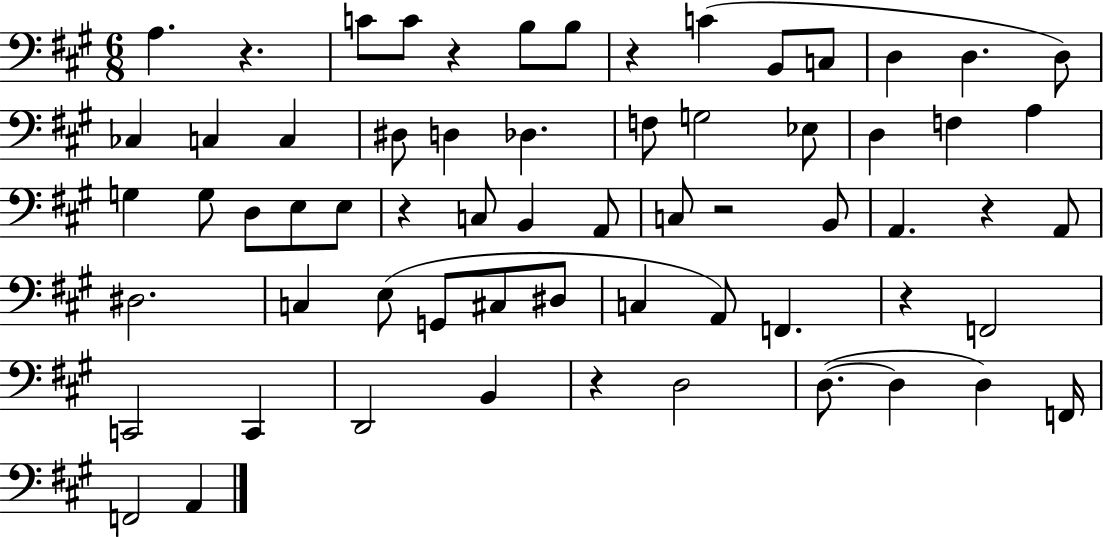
{
  \clef bass
  \numericTimeSignature
  \time 6/8
  \key a \major
  a4. r4. | c'8 c'8 r4 b8 b8 | r4 c'4( b,8 c8 | d4 d4. d8) | \break ces4 c4 c4 | dis8 d4 des4. | f8 g2 ees8 | d4 f4 a4 | \break g4 g8 d8 e8 e8 | r4 c8 b,4 a,8 | c8 r2 b,8 | a,4. r4 a,8 | \break dis2. | c4 e8( g,8 cis8 dis8 | c4 a,8) f,4. | r4 f,2 | \break c,2 c,4 | d,2 b,4 | r4 d2 | d8.~( d4 d4) f,16 | \break f,2 a,4 | \bar "|."
}